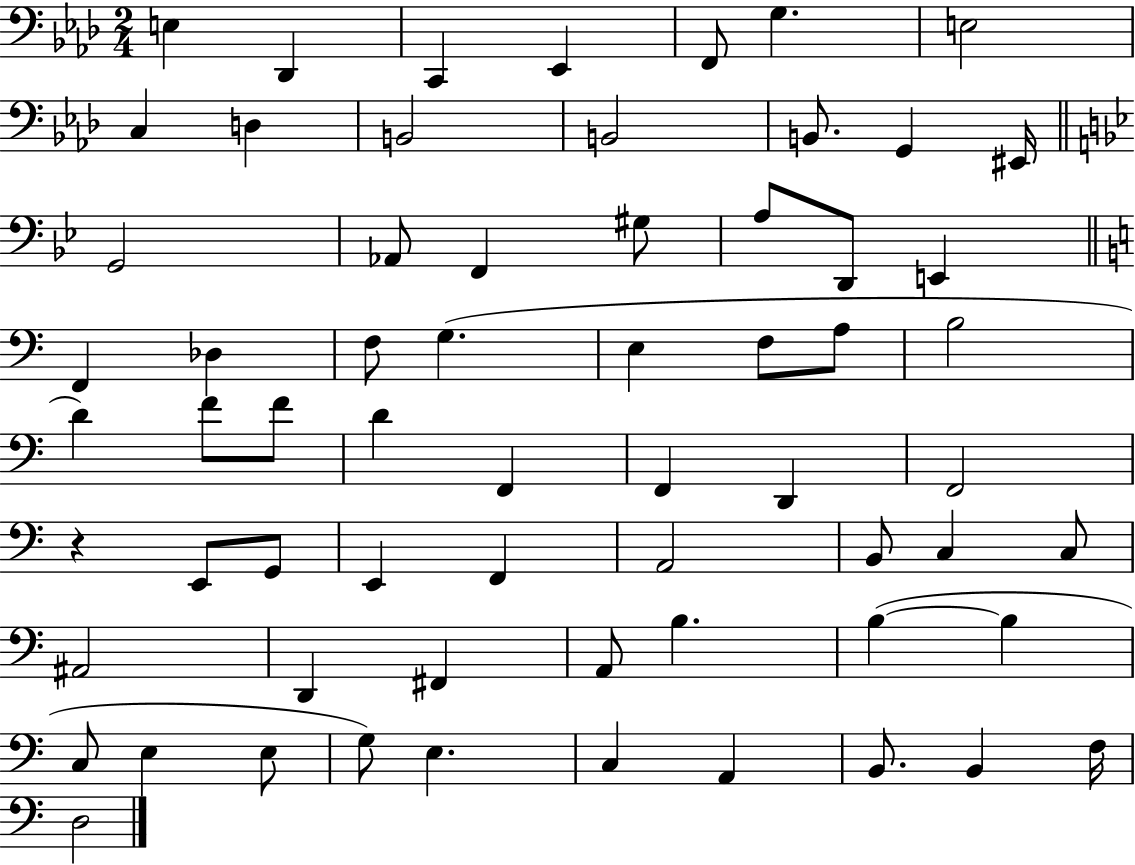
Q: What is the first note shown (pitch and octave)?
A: E3